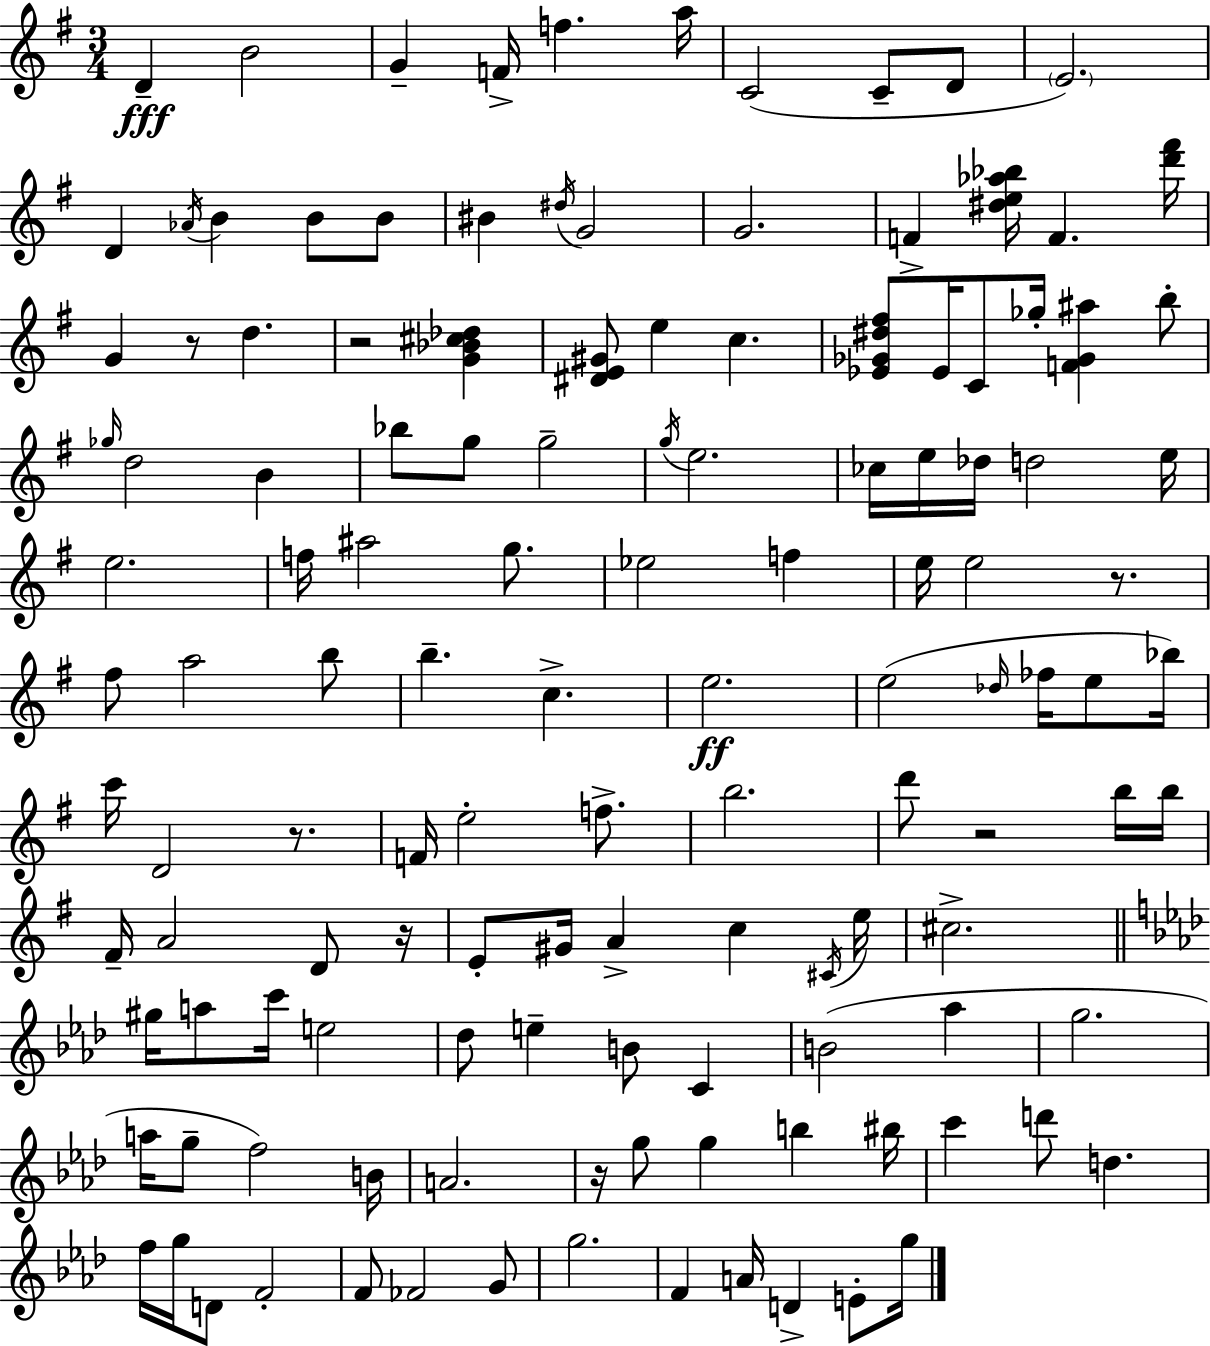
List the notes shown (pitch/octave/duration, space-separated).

D4/q B4/h G4/q F4/s F5/q. A5/s C4/h C4/e D4/e E4/h. D4/q {Ab4/s} B4/q B4/e B4/e B#4/q {D#5/s} G4/h G4/h. F4/q [D#5,E5,Ab5,Bb5]/s F4/q. [D6,F#6]/s G4/q R/e D5/q. R/h [G4,Bb4,C#5,Db5]/q [D#4,E4,G#4]/e E5/q C5/q. [Eb4,Gb4,D#5,F#5]/e Eb4/s C4/e Gb5/s [F4,Gb4,A#5]/q B5/e {Gb5/s} D5/h B4/q Bb5/e G5/e G5/h {G5/s} E5/h. Cb5/s E5/s Db5/s D5/h E5/s E5/h. F5/s A#5/h G5/e. Eb5/h F5/q E5/s E5/h R/e. F#5/e A5/h B5/e B5/q. C5/q. E5/h. E5/h {Db5/s} Fb5/s E5/e Bb5/s C6/s D4/h R/e. F4/s E5/h F5/e. B5/h. D6/e R/h B5/s B5/s F#4/s A4/h D4/e R/s E4/e G#4/s A4/q C5/q {C#4/s} E5/s C#5/h. G#5/s A5/e C6/s E5/h Db5/e E5/q B4/e C4/q B4/h Ab5/q G5/h. A5/s G5/e F5/h B4/s A4/h. R/s G5/e G5/q B5/q B#5/s C6/q D6/e D5/q. F5/s G5/s D4/e F4/h F4/e Fb4/h G4/e G5/h. F4/q A4/s D4/q E4/e G5/s